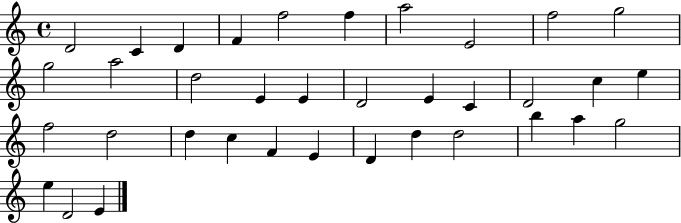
{
  \clef treble
  \time 4/4
  \defaultTimeSignature
  \key c \major
  d'2 c'4 d'4 | f'4 f''2 f''4 | a''2 e'2 | f''2 g''2 | \break g''2 a''2 | d''2 e'4 e'4 | d'2 e'4 c'4 | d'2 c''4 e''4 | \break f''2 d''2 | d''4 c''4 f'4 e'4 | d'4 d''4 d''2 | b''4 a''4 g''2 | \break e''4 d'2 e'4 | \bar "|."
}